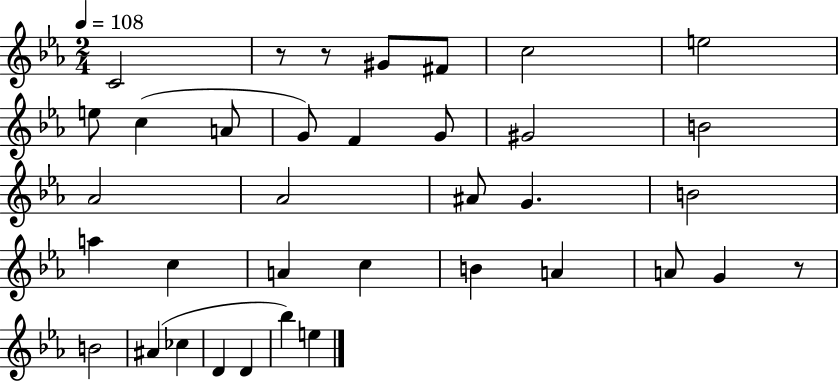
{
  \clef treble
  \numericTimeSignature
  \time 2/4
  \key ees \major
  \tempo 4 = 108
  c'2 | r8 r8 gis'8 fis'8 | c''2 | e''2 | \break e''8 c''4( a'8 | g'8) f'4 g'8 | gis'2 | b'2 | \break aes'2 | aes'2 | ais'8 g'4. | b'2 | \break a''4 c''4 | a'4 c''4 | b'4 a'4 | a'8 g'4 r8 | \break b'2 | ais'4( ces''4 | d'4 d'4 | bes''4) e''4 | \break \bar "|."
}